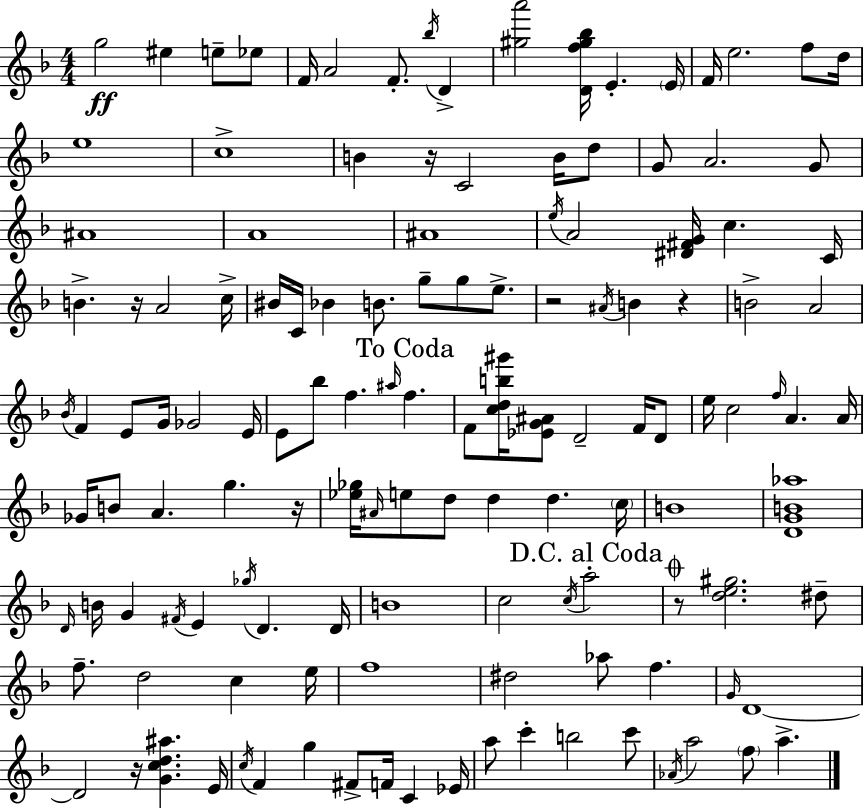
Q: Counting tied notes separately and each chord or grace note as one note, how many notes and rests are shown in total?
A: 132